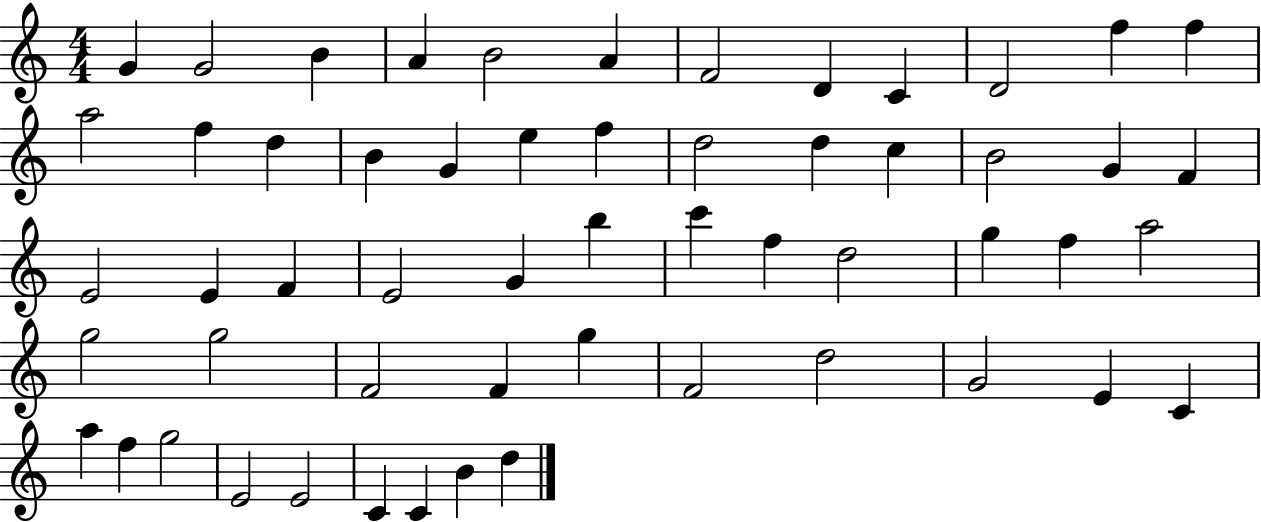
X:1
T:
M:4/4
L:1/8
K:C
G2 G4 B2 | A2 B4 A2 | F4 D2 C2 | D4 f2 f2 |
a4 f2 d2 | B2 G2 e2 f2 | d4 d2 c2 | B4 G2 F2 |
E4 E2 F2 | E4 G2 b2 | c'2 f2 d4 | g2 f2 a4 |
g4 g4 | F4 F2 g2 | F4 d4 | G4 E2 C2 |
a2 f2 g4 | E4 E4 | C2 C2 B2 d2 |]